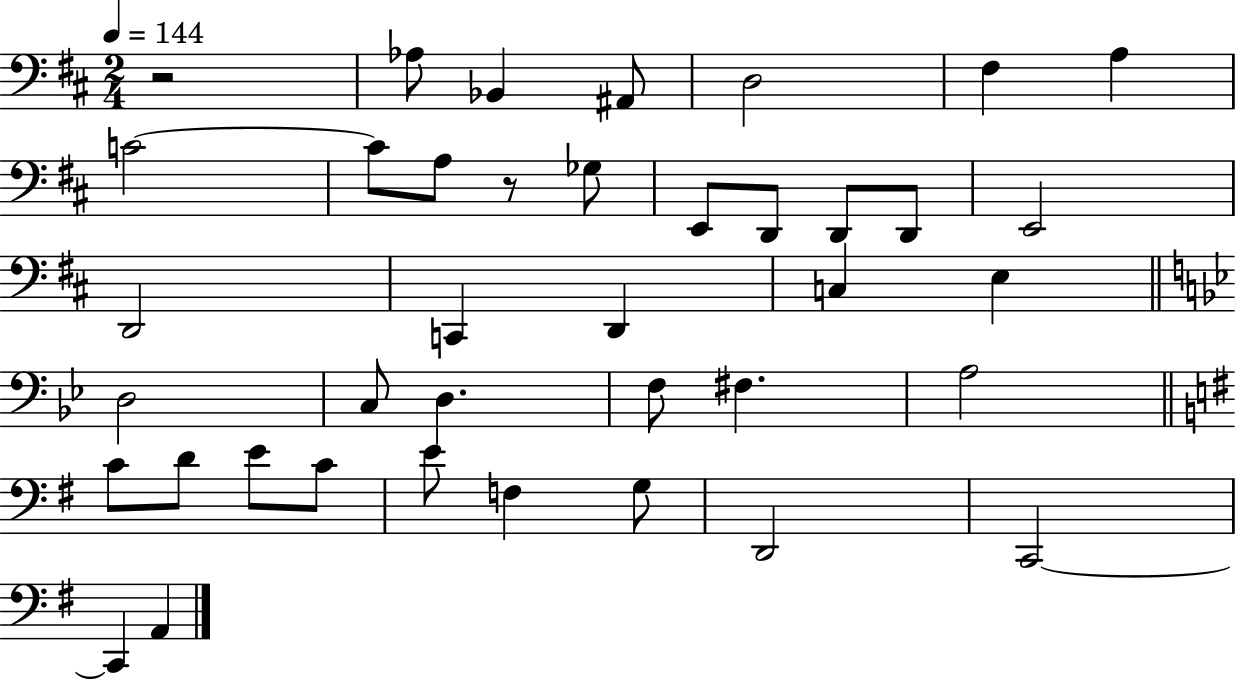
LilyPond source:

{
  \clef bass
  \numericTimeSignature
  \time 2/4
  \key d \major
  \tempo 4 = 144
  r2 | aes8 bes,4 ais,8 | d2 | fis4 a4 | \break c'2~ | c'8 a8 r8 ges8 | e,8 d,8 d,8 d,8 | e,2 | \break d,2 | c,4 d,4 | c4 e4 | \bar "||" \break \key bes \major d2 | c8 d4. | f8 fis4. | a2 | \break \bar "||" \break \key g \major c'8 d'8 e'8 c'8 | e'8 f4 g8 | d,2 | c,2~ | \break c,4 a,4 | \bar "|."
}